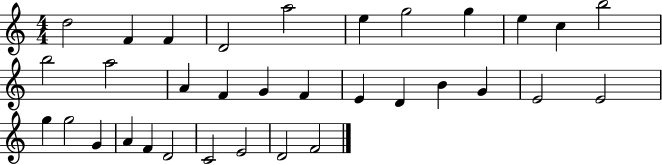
D5/h F4/q F4/q D4/h A5/h E5/q G5/h G5/q E5/q C5/q B5/h B5/h A5/h A4/q F4/q G4/q F4/q E4/q D4/q B4/q G4/q E4/h E4/h G5/q G5/h G4/q A4/q F4/q D4/h C4/h E4/h D4/h F4/h